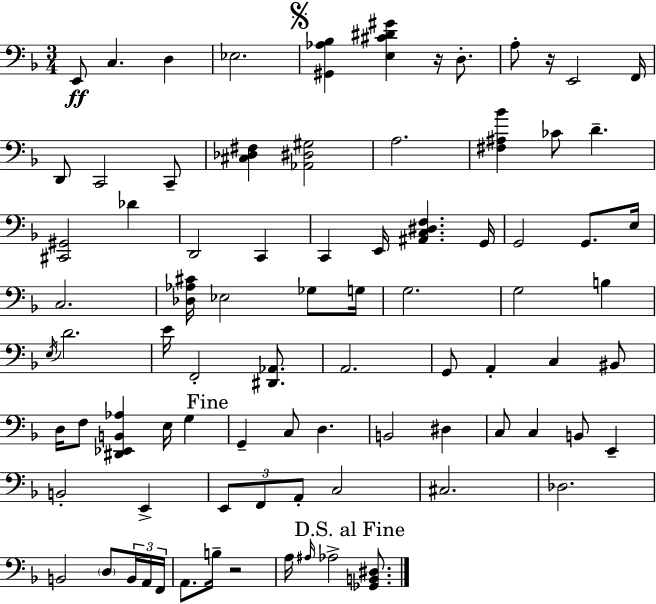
E2/e C3/q. D3/q Eb3/h. [G#2,Ab3,Bb3]/q [E3,C#4,D#4,G#4]/q R/s D3/e. A3/e R/s E2/h F2/s D2/e C2/h C2/e [C#3,Db3,F#3]/q [Ab2,D#3,G#3]/h A3/h. [F#3,A#3,Bb4]/q Cb4/e D4/q. [C#2,G#2]/h Db4/q D2/h C2/q C2/q E2/s [A#2,C3,D#3,F3]/q. G2/s G2/h G2/e. E3/s C3/h. [Db3,Ab3,C#4]/s Eb3/h Gb3/e G3/s G3/h. G3/h B3/q {E3/s} D4/h. E4/s F2/h [D#2,Ab2]/e. A2/h. G2/e A2/q C3/q B#2/e D3/s F3/e [D#2,Eb2,B2,Ab3]/q E3/s G3/q G2/q C3/e D3/q. B2/h D#3/q C3/e C3/q B2/e E2/q B2/h E2/q 3(E2/e F2/e A2/e) C3/h C#3/h. Db3/h. B2/h D3/e 3(B2/s A2/s F2/s) A2/e. B3/s R/h A3/s {A#3/s} Ab3/h [Gb2,B2,D#3]/e.